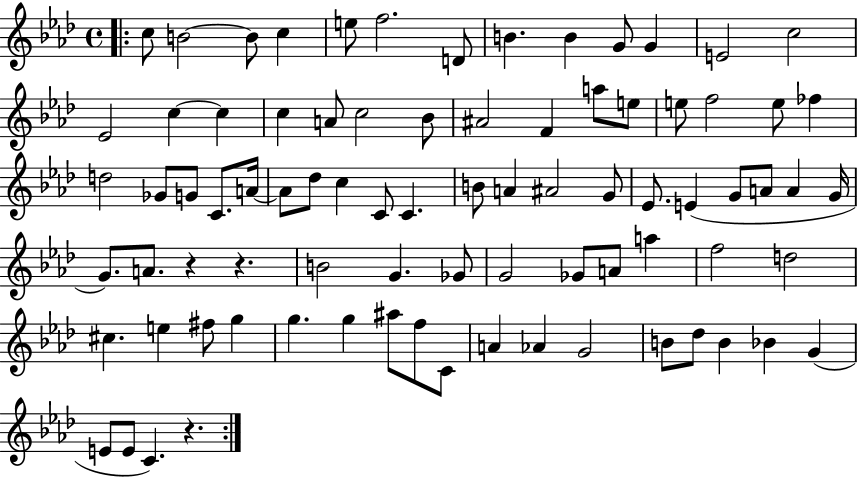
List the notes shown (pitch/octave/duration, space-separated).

C5/e B4/h B4/e C5/q E5/e F5/h. D4/e B4/q. B4/q G4/e G4/q E4/h C5/h Eb4/h C5/q C5/q C5/q A4/e C5/h Bb4/e A#4/h F4/q A5/e E5/e E5/e F5/h E5/e Fb5/q D5/h Gb4/e G4/e C4/e. A4/s A4/e Db5/e C5/q C4/e C4/q. B4/e A4/q A#4/h G4/e Eb4/e. E4/q G4/e A4/e A4/q G4/s G4/e. A4/e. R/q R/q. B4/h G4/q. Gb4/e G4/h Gb4/e A4/e A5/q F5/h D5/h C#5/q. E5/q F#5/e G5/q G5/q. G5/q A#5/e F5/e C4/e A4/q Ab4/q G4/h B4/e Db5/e B4/q Bb4/q G4/q E4/e E4/e C4/q. R/q.